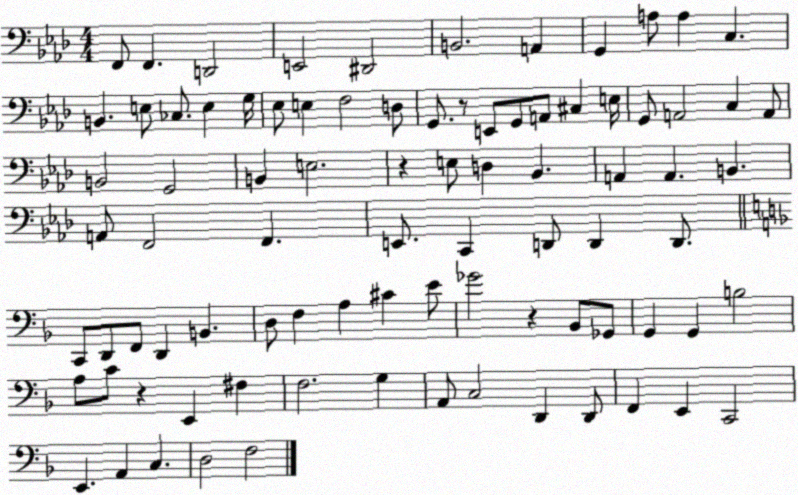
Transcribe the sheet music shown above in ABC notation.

X:1
T:
M:4/4
L:1/8
K:Ab clef=bass
F,, F,,3 =D,,4 | =E,,4 ^D,,4 | =B,,6 =A,,2 | G,,2 =A, =A,2 C,3 |
=B,,3 =E, _C,3/2 =E,2 G,/2 | E, =E,2 F,4 =D, | G,,3/2 z =E,, G,, =A,, ^C,2 =E,/2 | G,, =A,,4 C,2 =A,, |
=B,,4 G,,4 | =B,,2 =E,6 | z2 =E, =D,2 B,,3 | =A,,2 =A,,3 =B,,3 |
=A,, F,,4 F,,3 | =E,,3/2 C,,2 =D,, =D,,2 =D,,3/2 ||
K:F clef=bass
C,, D,, F,, D,,2 =B,,3 | D, F,2 A,2 ^C2 E | _G4 z2 B,, _G,, | G,,2 G,,2 =B,4 |
A, C z2 E,,2 ^F,2 | F,6 G,2 | A,, C,4 D,,2 D,, | F,,2 E,,2 C,,4 |
E,,3 A,,2 C,3 | D,4 F,4 |]